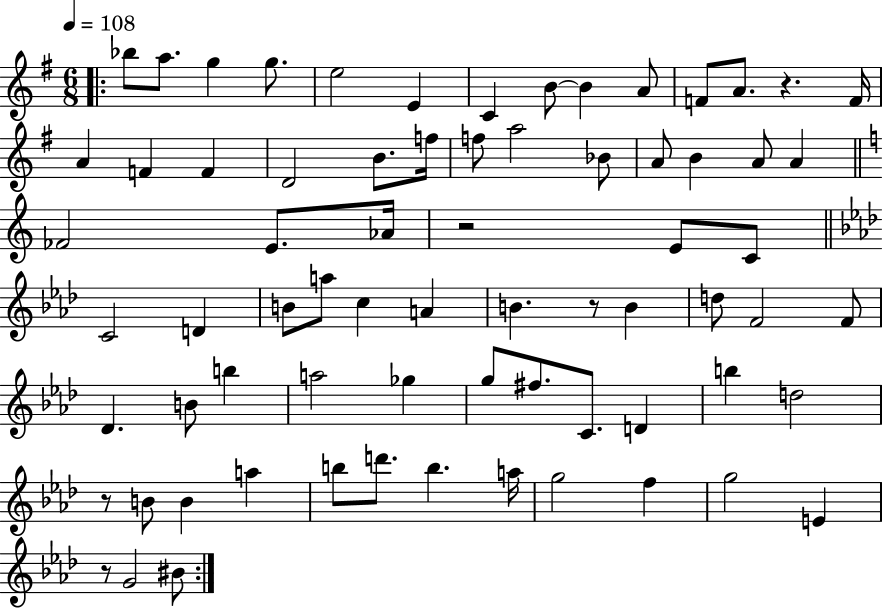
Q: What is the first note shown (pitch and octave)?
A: Bb5